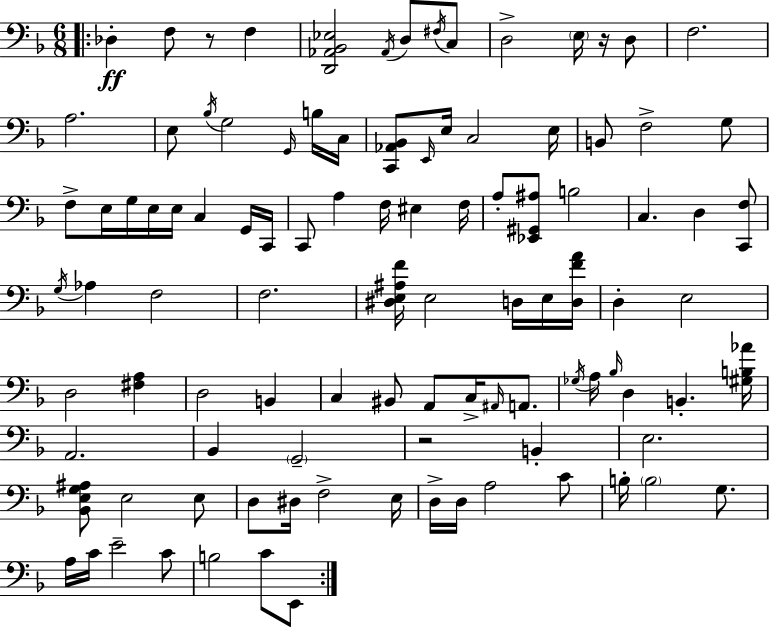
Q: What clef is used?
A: bass